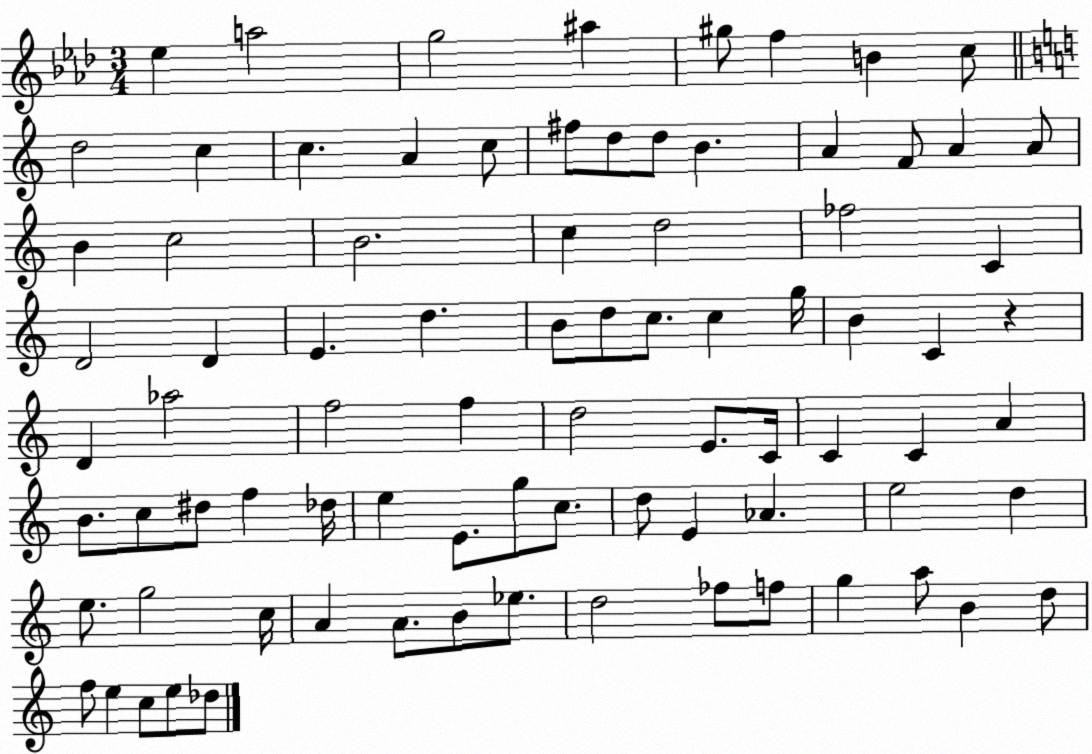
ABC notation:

X:1
T:
M:3/4
L:1/8
K:Ab
e2 =a4 | g4 ^a2 | ^g f2 =B2 c ||
K:Am
d4 c2 | c3 A2 c | ^f d d B3 | A2 F A2 A |
B2 c4 | B6 | c2 d4 | _f4 C2 |
D4 D2 | E3 d3 | B d c3/2 c2 g/2 | B2 C2 z2 |
D2 _a4 | f4 f2 | d4 E3/2 C/2 | C2 C2 A2 |
B3/2 c ^d f2 _d/2 | e2 E3/2 g c3/2 | d E2 _A3 | e4 d2 |
e3/2 g4 c/2 | A2 A3/2 B _e3/2 | d4 _f =f | g2 a B2 d |
f e2 c e _d |]